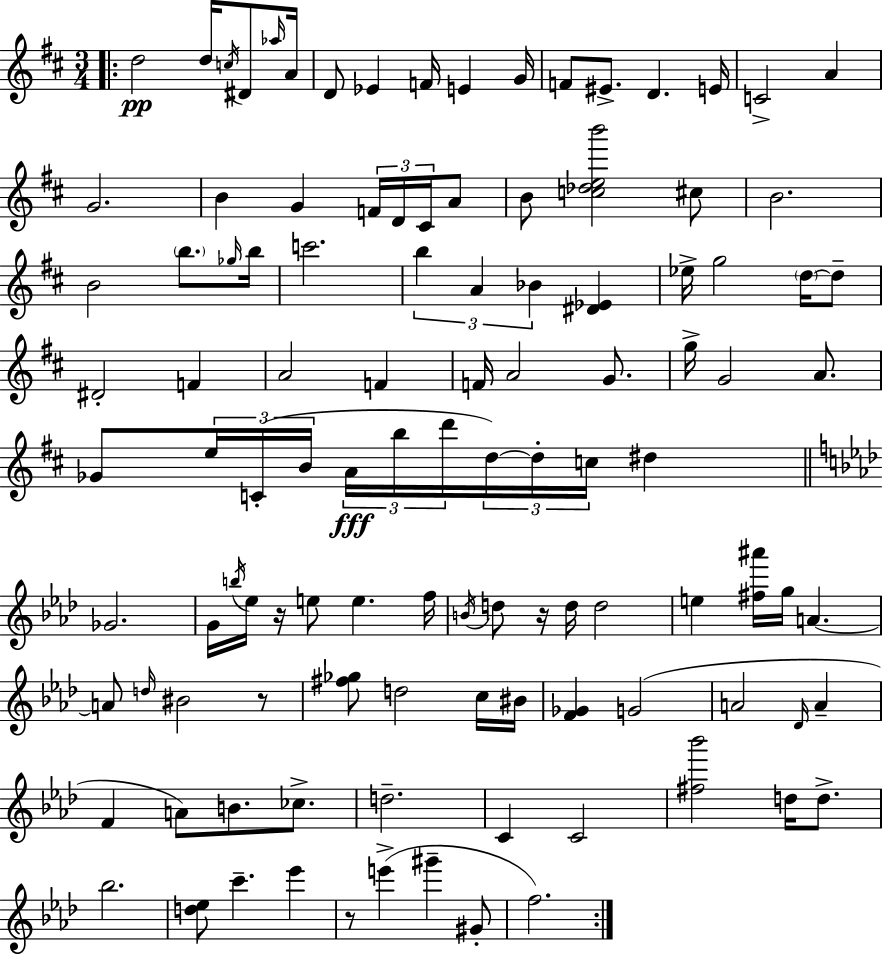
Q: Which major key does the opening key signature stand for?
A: D major